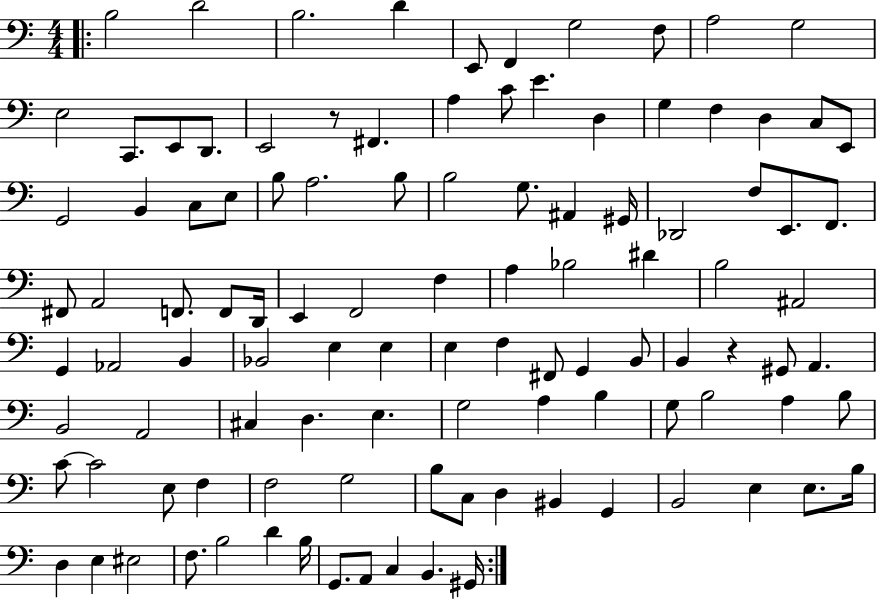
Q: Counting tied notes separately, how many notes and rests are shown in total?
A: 108